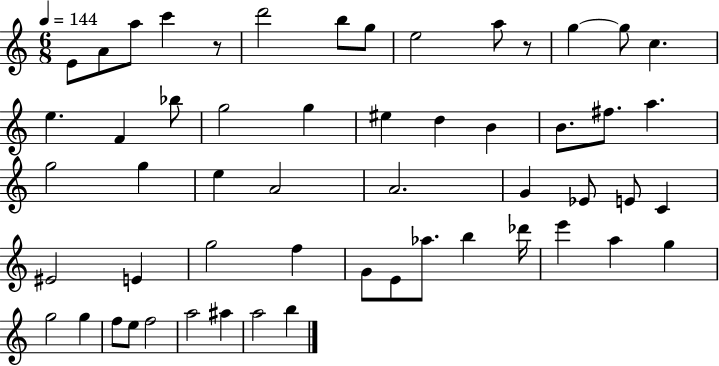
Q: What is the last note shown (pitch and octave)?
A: B5